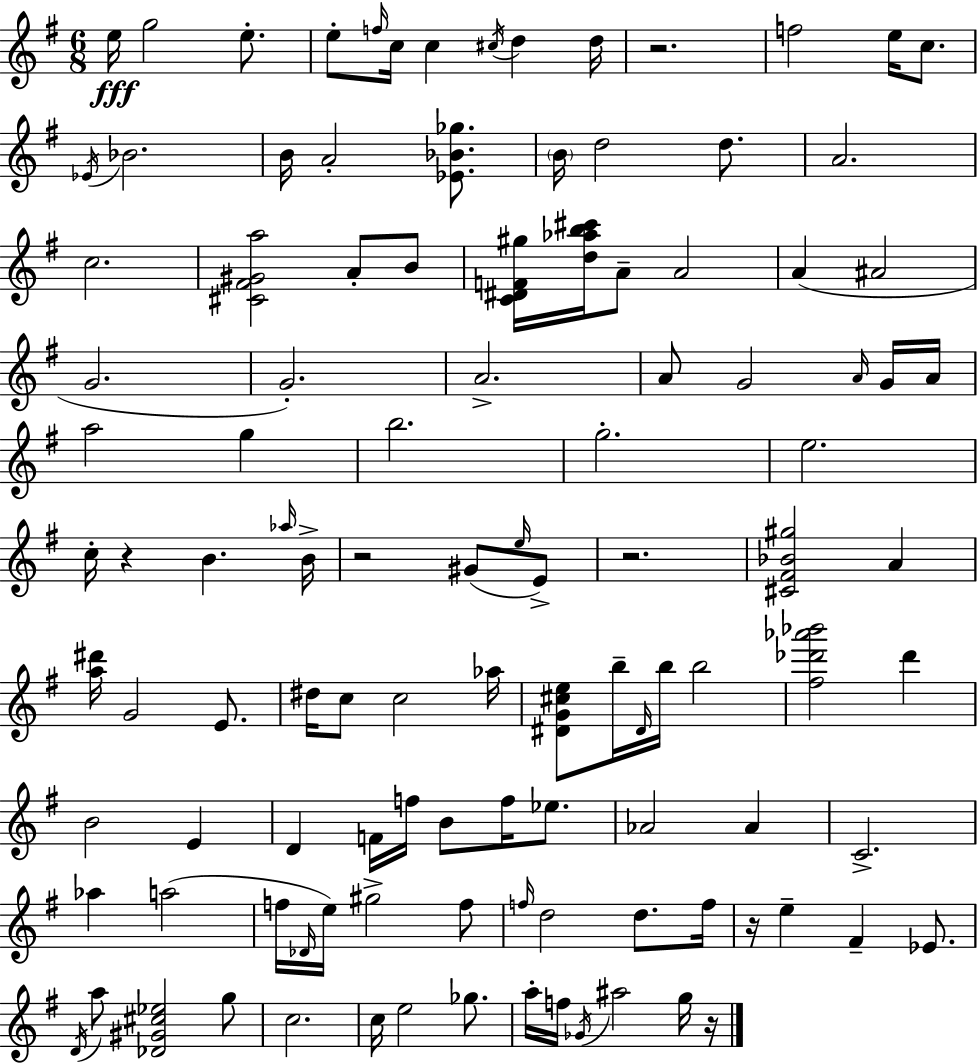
E5/s G5/h E5/e. E5/e {F5/s} C5/s C5/q {C#5/s} D5/q D5/s R/h. F5/h E5/s C5/e. {Eb4/s} Bb4/h. B4/s A4/h [Eb4,Bb4,Gb5]/e. B4/s D5/h D5/e. A4/h. C5/h. [C#4,F#4,G#4,A5]/h A4/e B4/e [C4,D#4,F4,G#5]/s [D5,Ab5,B5,C#6]/s A4/e A4/h A4/q A#4/h G4/h. G4/h. A4/h. A4/e G4/h {A4/s} G4/s A4/s A5/h G5/q B5/h. G5/h. E5/h. C5/s R/q B4/q. {Ab5/s} B4/s R/h G#4/e {E5/s} E4/e R/h. [C#4,F#4,Bb4,G#5]/h A4/q [A5,D#6]/s G4/h E4/e. D#5/s C5/e C5/h Ab5/s [D#4,G4,C#5,E5]/e B5/s {D#4/s} B5/s B5/h [F#5,Db6,Ab6,Bb6]/h Db6/q B4/h E4/q D4/q F4/s F5/s B4/e F5/s Eb5/e. Ab4/h Ab4/q C4/h. Ab5/q A5/h F5/s {Db4/s} E5/s G#5/h F5/e {F5/s} D5/h D5/e. F5/s R/s E5/q F#4/q Eb4/e. {D4/s} A5/e [Db4,G#4,C#5,Eb5]/h G5/e C5/h. C5/s E5/h Gb5/e. A5/s F5/s {Gb4/s} A#5/h G5/s R/s